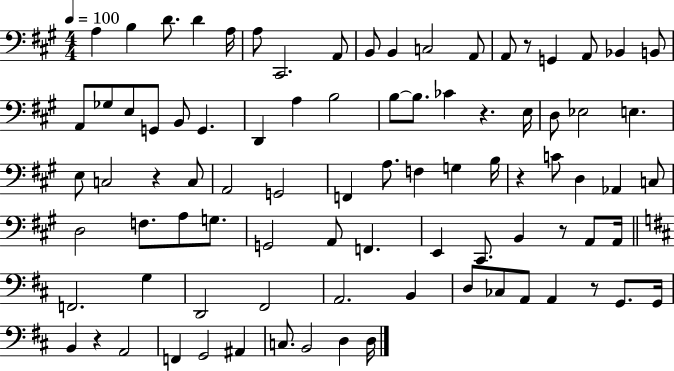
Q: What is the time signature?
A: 4/4